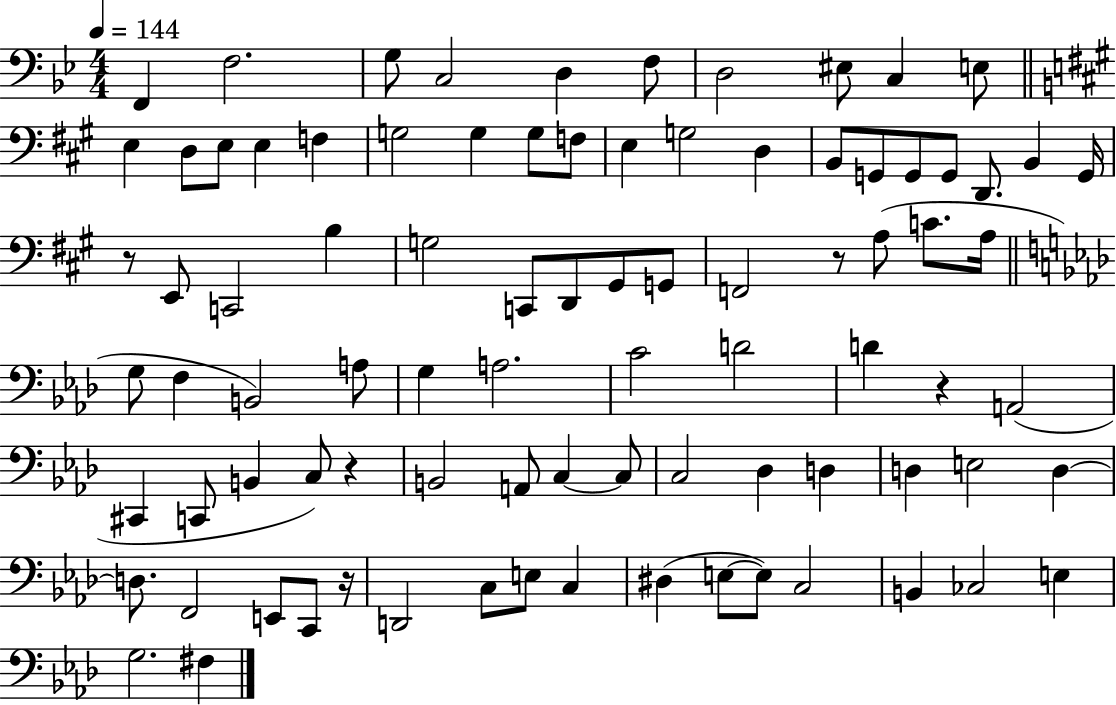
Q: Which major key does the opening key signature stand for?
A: Bb major